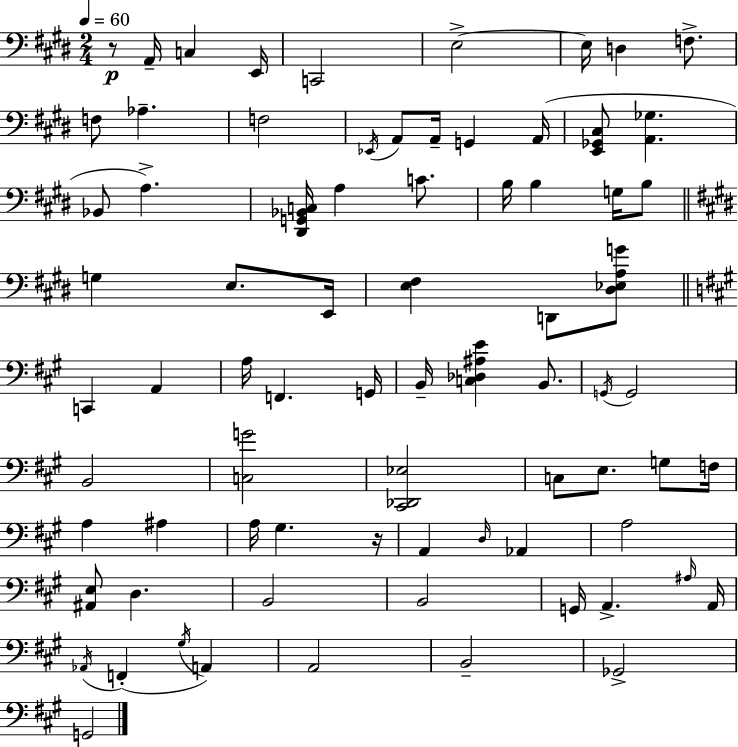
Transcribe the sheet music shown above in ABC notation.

X:1
T:
M:2/4
L:1/8
Q:1/4=60
K:E clef=bass
!p!z !tenuto!A,,/2 =C,2 E,,/2 | =C,,4 | !accent!E,4- | E,/2 =D,2 !accent!=F,3/2 |
=F, !tenuto!_A,3 | =F,4 | {/_E,,/2} A,, !tenuto!A,,/2 =G,,2 (A,,/2 | [E,,_G,,C,] [A,,_G,]3 |
_B,, !accent!A,3) | [D,,=G,,_B,,=C,]/2 A,2 =C3/2 | B,/2 B,2 =G,/2 B, ||
K:E clef=bass
=G,2 E,3/2 E,,/2 | [E,F,]2 =D,, [^D,_E,A,=G] ||
K:A clef=bass
=C,,2 A,,2 | A,/2 =F,,3 =G,,/2 | !tenuto!B,,/2 [=C,_D,^A,E]2 B,,3/2 | {/=G,,/2} =G,,4 |
B,,4 | [=C,=G]4 | [C,,_D,,_E,]4 | =C, E,3/2 =G, =F,/2 |
A,2 ^A,2 | A,/2 G,3 z/2 | A,,2 {D,/2} _A,,2 | A,4 |
[^A,,E,] D,3 | B,,4 | B,,4 | =G,,/2 !accent!A,,3 {^A,/2} =A,,/2 |
{/_A,,/2} (.=F,,2 {/G,/2} =A,,2) | A,,4 | !tenuto!B,,4 | !accent!_G,,4 |
=G,,4 |]